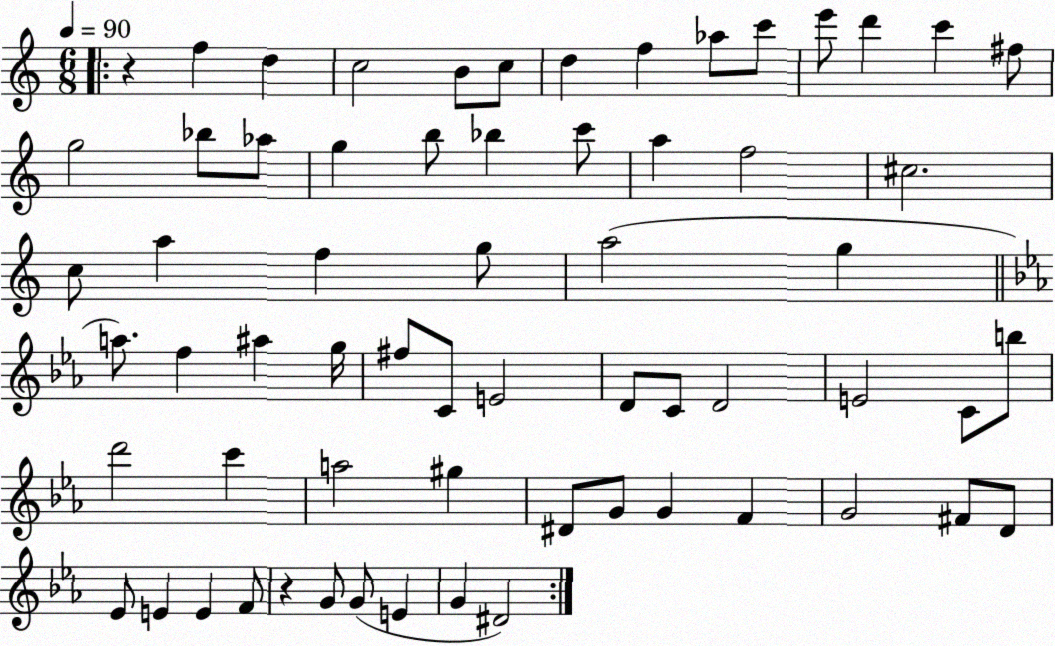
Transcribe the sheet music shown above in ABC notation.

X:1
T:
M:6/8
L:1/8
Q:1/4=90
K:C
|: z2 f2 d2 | c4 B c | d2 f2 _a c' | e' d'2 c'2 ^f |
g4 _b _a | g2 b _b2 c' | a2 f4 | ^c6 |
c a2 f2 g | (a4 g2 ||
K:Eb
=a3/2) f2 ^a2 g/2 | ^f C =E4 | D C D4 | =E4 C =b |
d'4 c'2 | =a4 ^g2 | ^D G G2 F2 | G4 ^F D |
E =E2 =E2 F | z2 G (G =E2 | G2 ^D4) :|